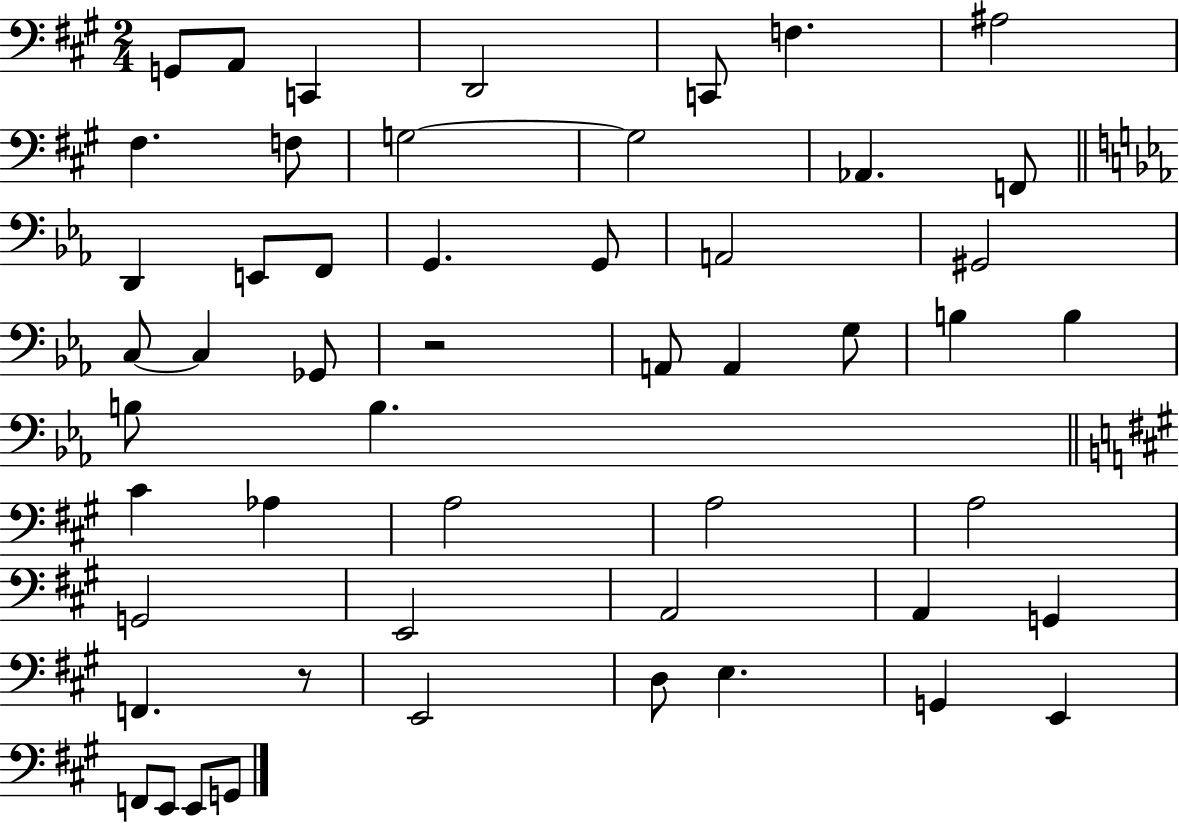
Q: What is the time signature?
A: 2/4